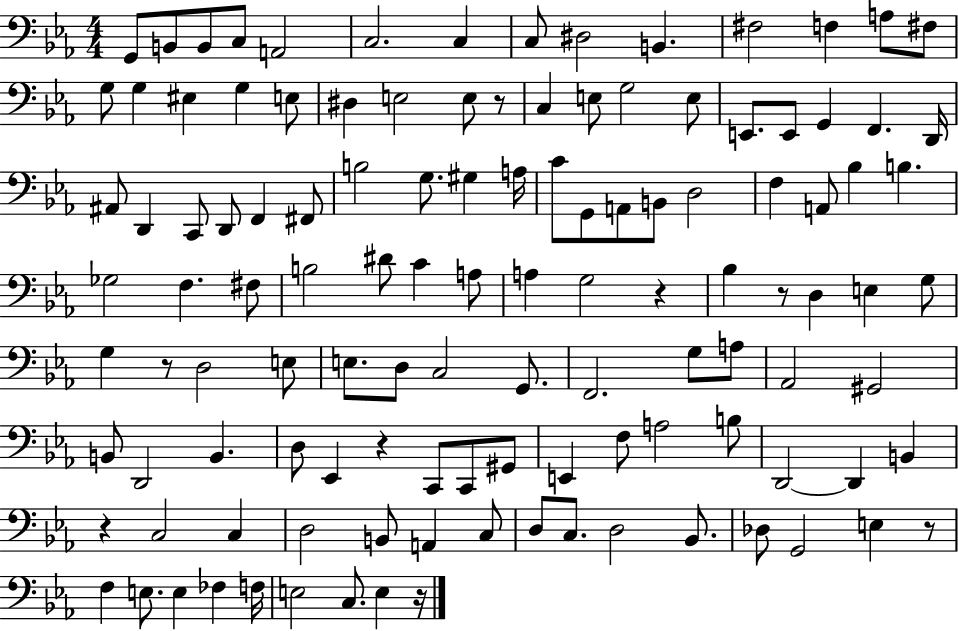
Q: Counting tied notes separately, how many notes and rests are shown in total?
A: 119